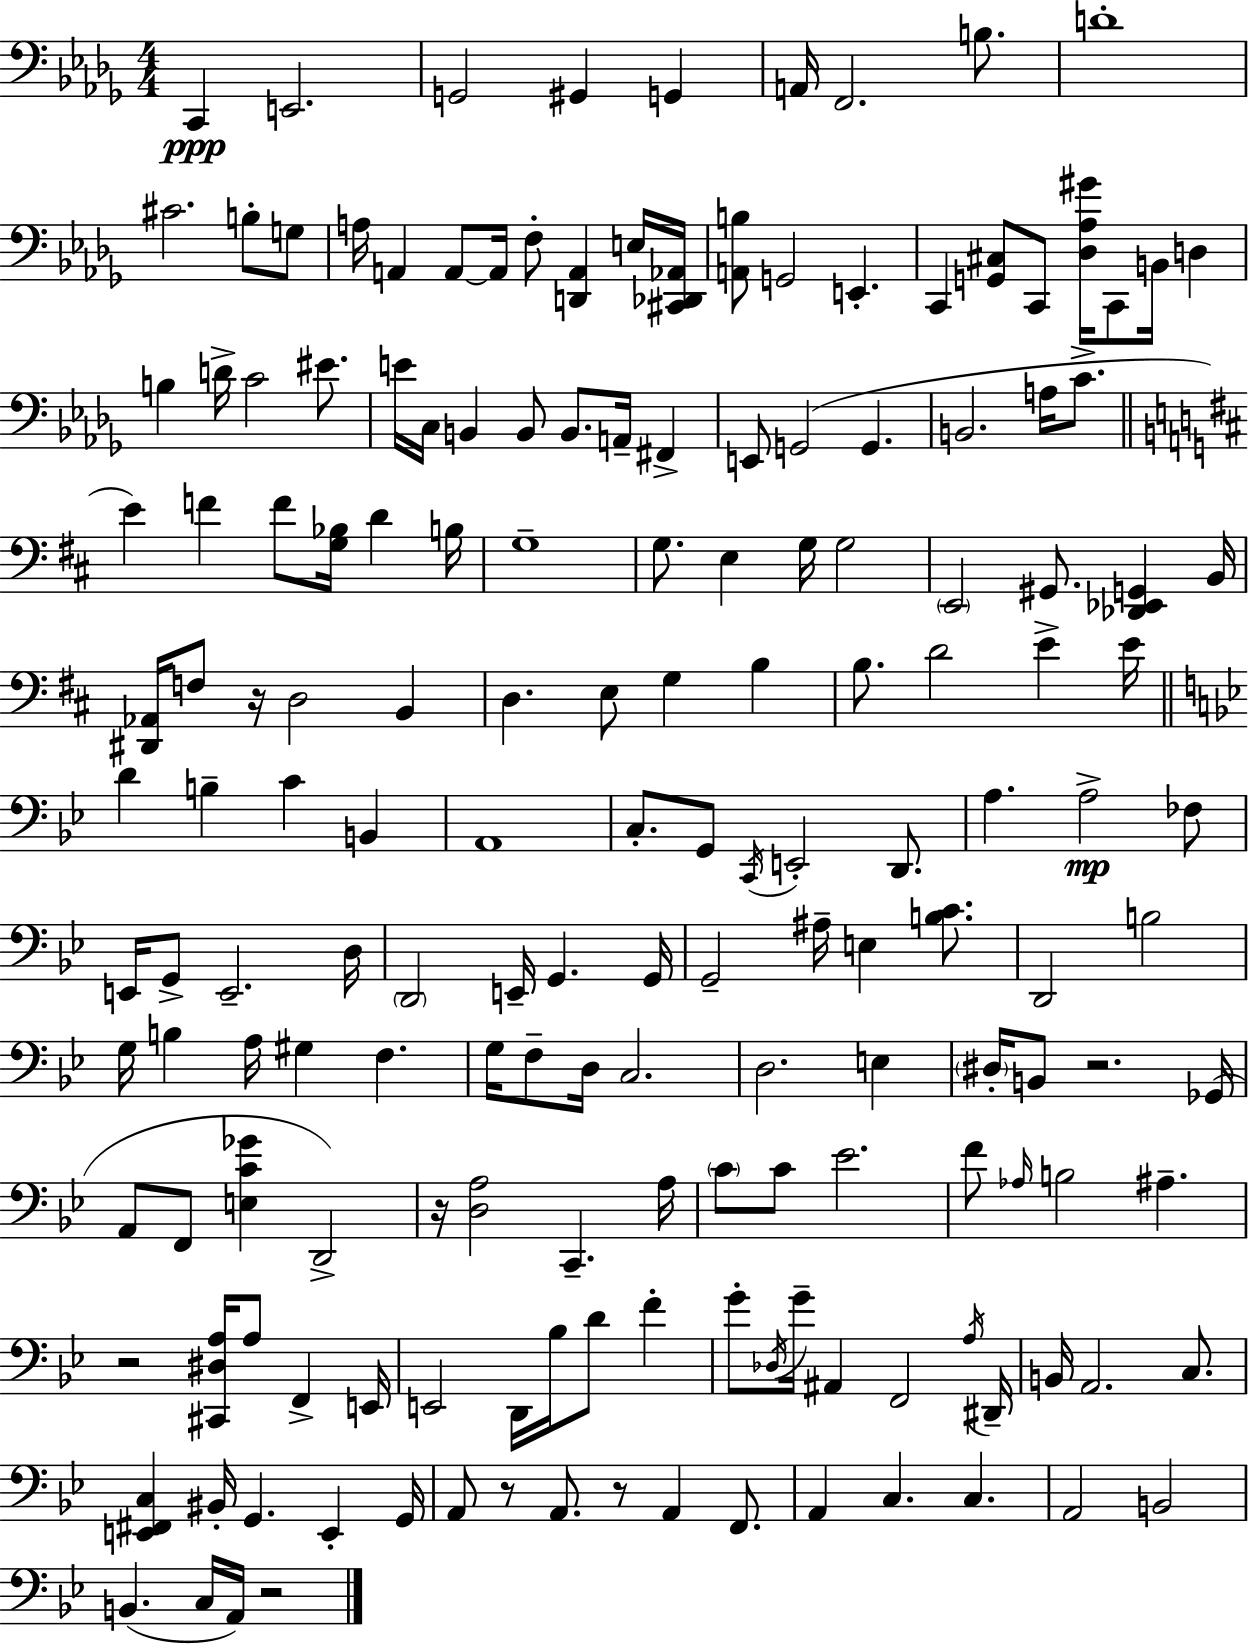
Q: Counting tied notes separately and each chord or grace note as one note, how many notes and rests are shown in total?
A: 172